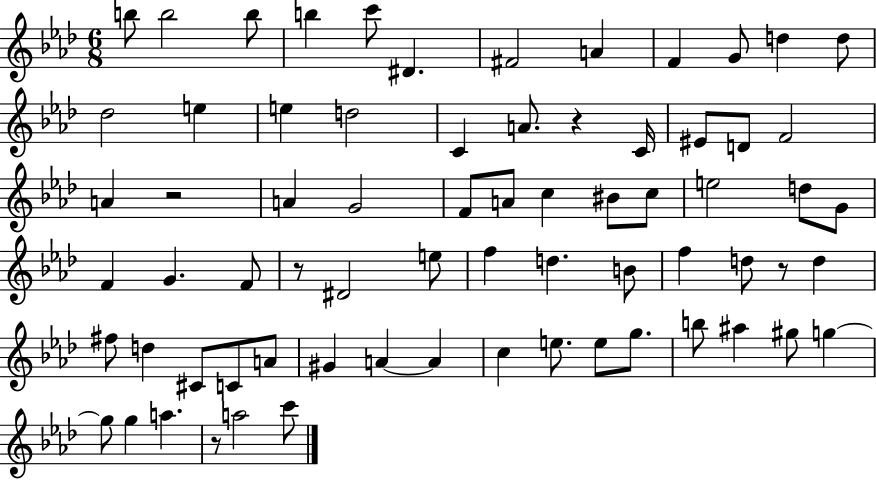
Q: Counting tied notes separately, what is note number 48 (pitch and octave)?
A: C4